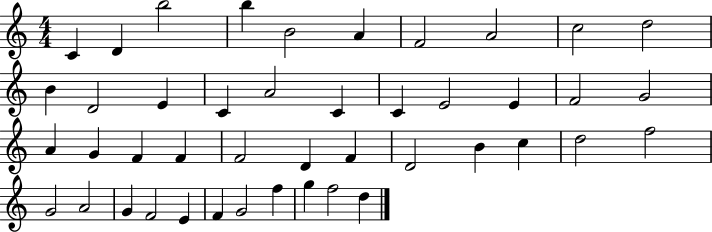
C4/q D4/q B5/h B5/q B4/h A4/q F4/h A4/h C5/h D5/h B4/q D4/h E4/q C4/q A4/h C4/q C4/q E4/h E4/q F4/h G4/h A4/q G4/q F4/q F4/q F4/h D4/q F4/q D4/h B4/q C5/q D5/h F5/h G4/h A4/h G4/q F4/h E4/q F4/q G4/h F5/q G5/q F5/h D5/q